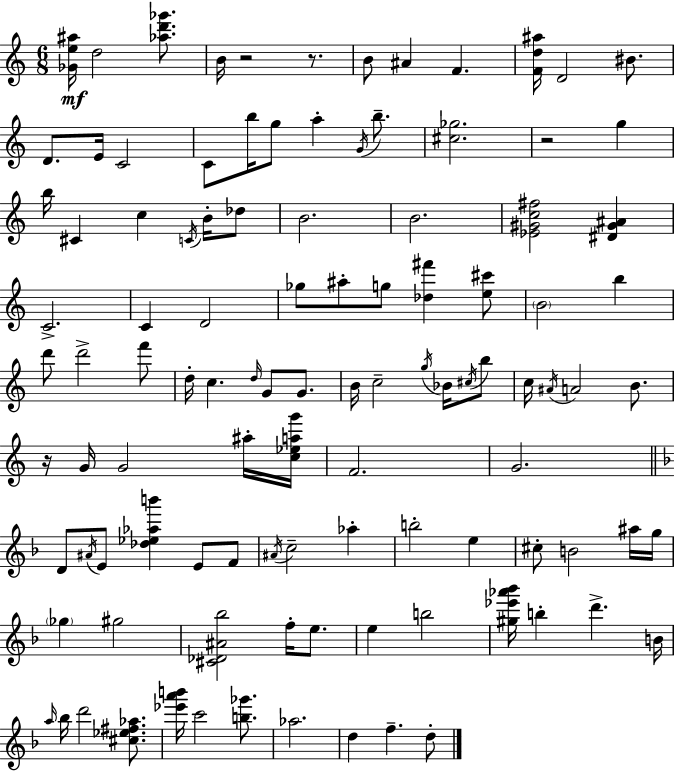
[Gb4,E5,A#5]/s D5/h [Ab5,D6,Gb6]/e. B4/s R/h R/e. B4/e A#4/q F4/q. [F4,D5,A#5]/s D4/h B#4/e. D4/e. E4/s C4/h C4/e B5/s G5/e A5/q {G4/s} B5/e. [C#5,Gb5]/h. R/h G5/q B5/s C#4/q C5/q {C4/s} B4/s Db5/e B4/h. B4/h. [Eb4,G#4,C5,F#5]/h [D#4,G#4,A#4]/q C4/h. C4/q D4/h Gb5/e A#5/e G5/e [Db5,F#6]/q [E5,C#6]/e B4/h B5/q D6/e D6/h F6/e D5/s C5/q. {D5/s} G4/e G4/e. B4/s C5/h {G5/s} Bb4/s {C#5/s} B5/e C5/s {A#4/s} A4/h B4/e. R/s G4/s G4/h A#5/s [C5,Eb5,A5,G6]/s F4/h. G4/h. D4/e {A#4/s} E4/e [Db5,Eb5,Ab5,B6]/q E4/e F4/e {A#4/s} C5/h Ab5/q B5/h E5/q C#5/e B4/h A#5/s G5/s Gb5/q G#5/h [C#4,Db4,A#4,Bb5]/h F5/s E5/e. E5/q B5/h [G#5,Eb6,Ab6,Bb6]/s B5/q D6/q. B4/s {A5/s} Bb5/s D6/h [C#5,Eb5,F#5,Ab5]/e. [Eb6,A6,B6]/s C6/h [B5,Gb6]/e. Ab5/h. D5/q F5/q. D5/e